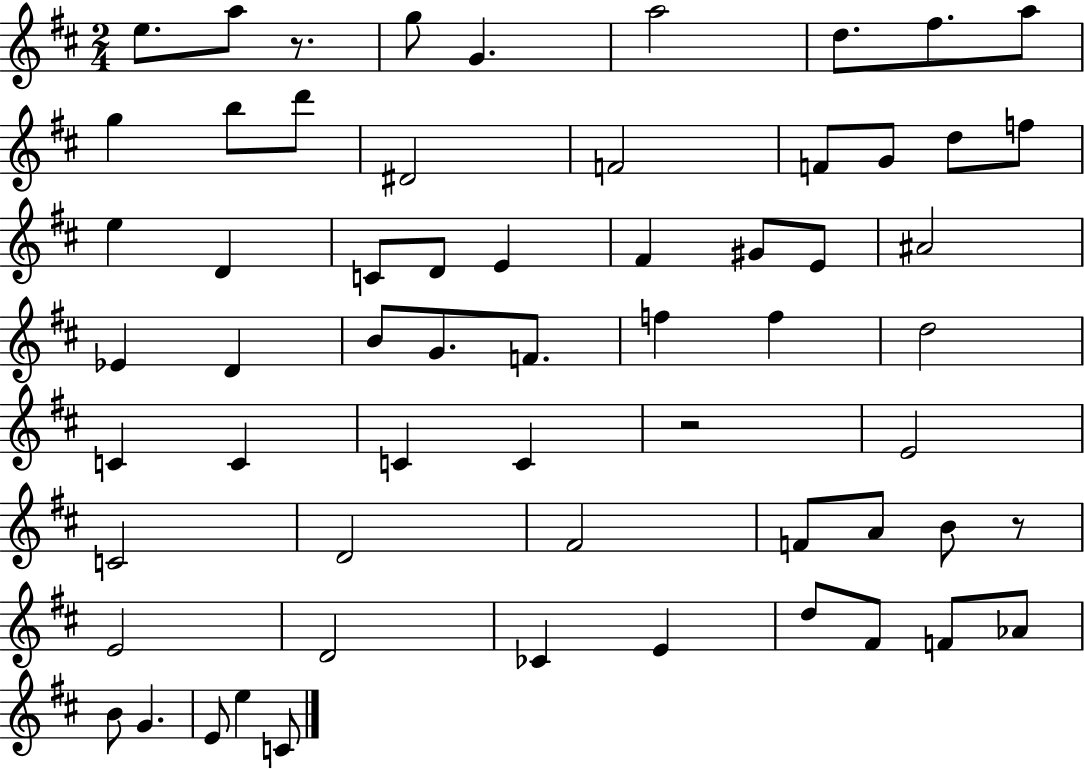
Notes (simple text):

E5/e. A5/e R/e. G5/e G4/q. A5/h D5/e. F#5/e. A5/e G5/q B5/e D6/e D#4/h F4/h F4/e G4/e D5/e F5/e E5/q D4/q C4/e D4/e E4/q F#4/q G#4/e E4/e A#4/h Eb4/q D4/q B4/e G4/e. F4/e. F5/q F5/q D5/h C4/q C4/q C4/q C4/q R/h E4/h C4/h D4/h F#4/h F4/e A4/e B4/e R/e E4/h D4/h Cb4/q E4/q D5/e F#4/e F4/e Ab4/e B4/e G4/q. E4/e E5/q C4/e